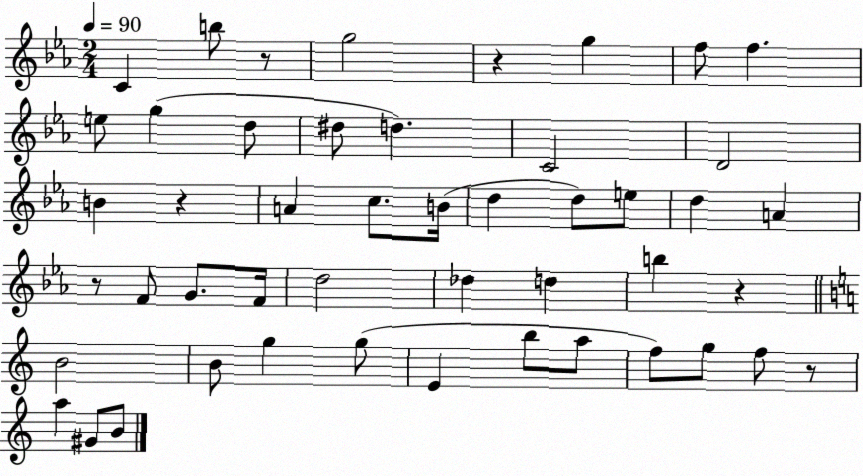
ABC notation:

X:1
T:
M:2/4
L:1/8
Q:1/4=90
K:Eb
C2 =b z | g4 | z2 g2 | f f3 |
=e (g2 d | ^d =d3) | C4 | D4 |
=B2 z2 | =A2 c3/2 (=B/2 | d2 d) =e | d2 =A2 |
z F G3/2 F/2 | d4 | _d2 =d2 | =b2 z2 ||
K:Am
B4 | B g2 (g | E2 b a | f) g f z |
a2 ^G B |]